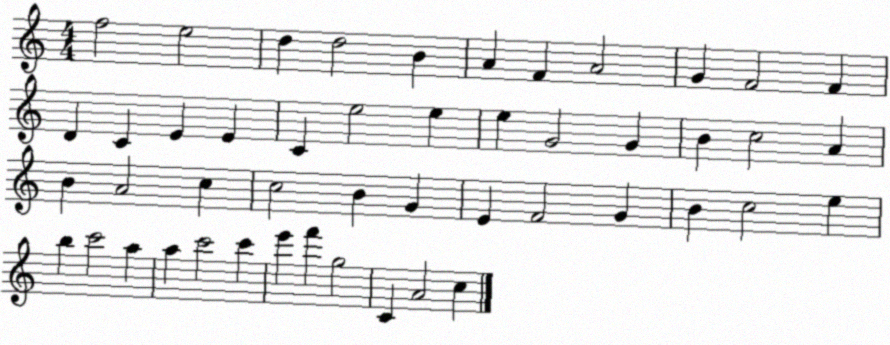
X:1
T:
M:4/4
L:1/8
K:C
f4 e4 | d2 d4 B2 | A2 F2 A4 | G2 F4 F2 |
D2 C2 E2 E2 | C2 e4 e2 | e2 G4 G2 | B2 c4 A2 |
B2 A4 c2 | c4 B2 G2 | E2 F4 G2 | B2 c4 e2 |
b2 c'4 a2 | a2 c'4 c'2 | e'2 f'2 g4 | C2 A4 c2 |]